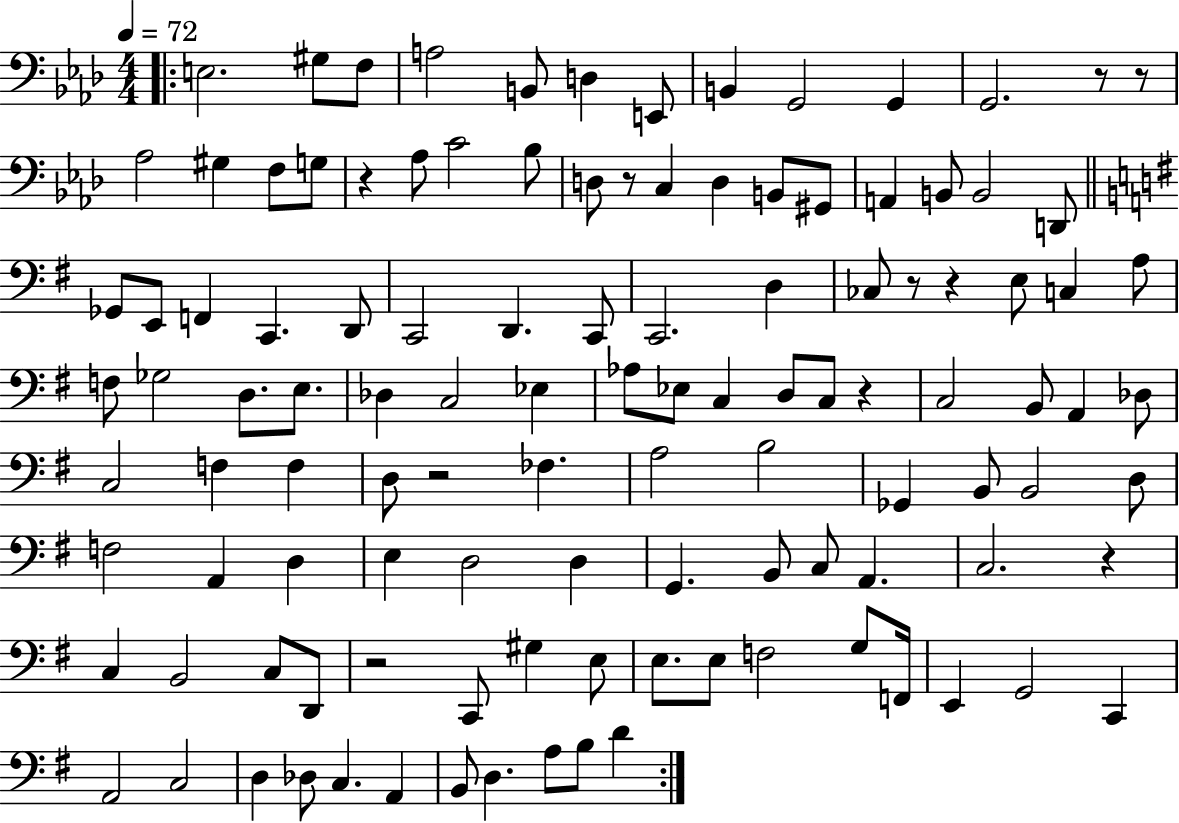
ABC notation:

X:1
T:
M:4/4
L:1/8
Q:1/4=72
K:Ab clef=bass
|: =E,6 ^G, F, | =A,4 =B,, =D,2 =E,, | =B,,2 G,,4 G,,2 | G,,6 z z |
A,4 ^G,2 F, =G, | z2 A, C4 B, | =D, z C,2 =D,2 =B,, ^G,, | =A,,2 =B,, =B,,4 =D,, ||
K:G clef=bass
_G,, E,, =F,,2 C,,3 D,, | C,,4 D,,3 C,, | C,,6 D,2 | _C, z z2 E, =C,2 A, |
=F, _G,4 D,3/2 E,3/2 | _D,2 C,4 _E,2 | _A, _E, C,2 D, C, z2 | C,4 B,, A,,2 _D, |
C,4 =F,2 =F,2 | D, z4 _F,3 | A,4 B,4 | _G,,2 B,, B,,4 D, |
=F,4 A,,2 D,2 | E,2 D,4 D,2 | G,,3 B,, C, A,,3 | C,6 z2 |
C,2 B,,4 C, D,, | z4 C,, ^G,2 E, | E,3/2 E, =F,4 G, =F,,/2 | E,,2 G,,4 C,,2 |
A,,4 C,4 | D,2 _D, C,3 A,,2 | B,, D,3 A, B, D2 :|